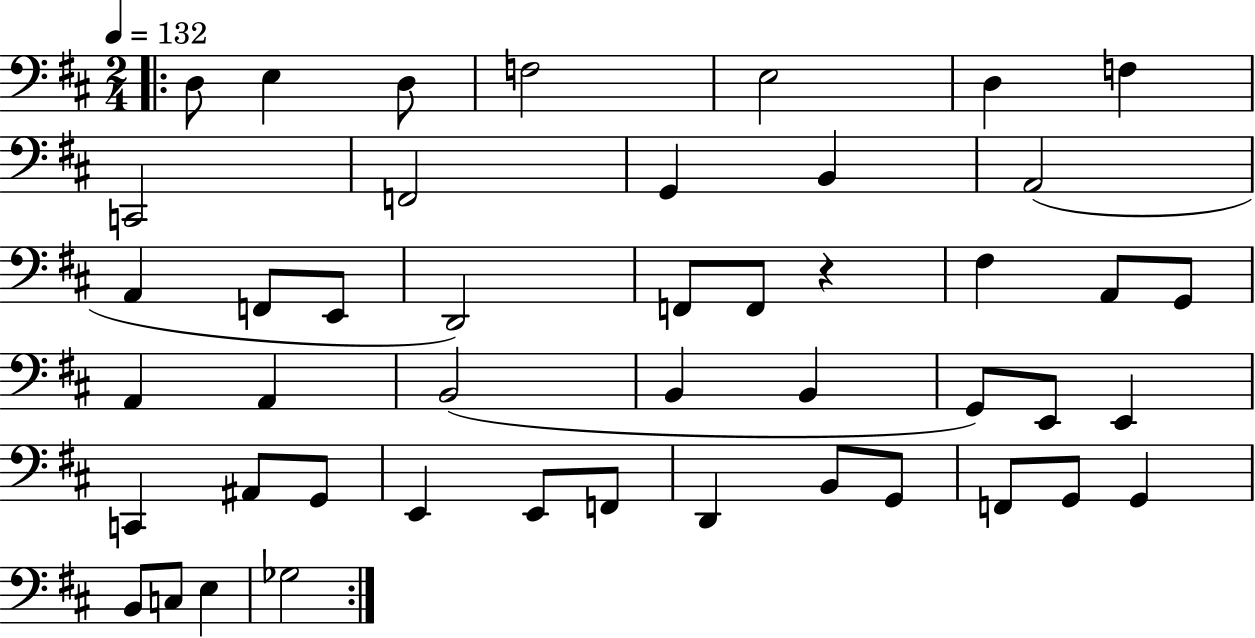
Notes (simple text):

D3/e E3/q D3/e F3/h E3/h D3/q F3/q C2/h F2/h G2/q B2/q A2/h A2/q F2/e E2/e D2/h F2/e F2/e R/q F#3/q A2/e G2/e A2/q A2/q B2/h B2/q B2/q G2/e E2/e E2/q C2/q A#2/e G2/e E2/q E2/e F2/e D2/q B2/e G2/e F2/e G2/e G2/q B2/e C3/e E3/q Gb3/h